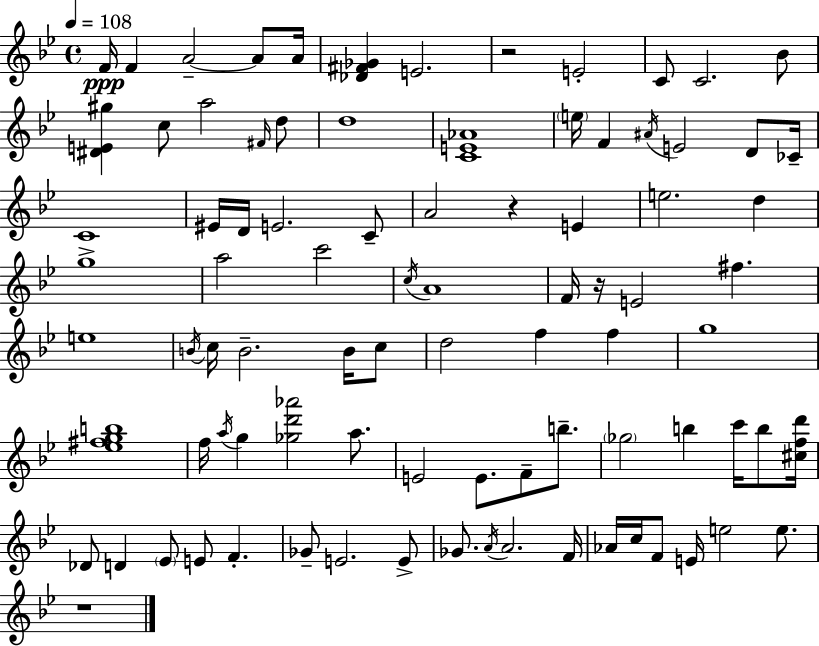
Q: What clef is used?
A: treble